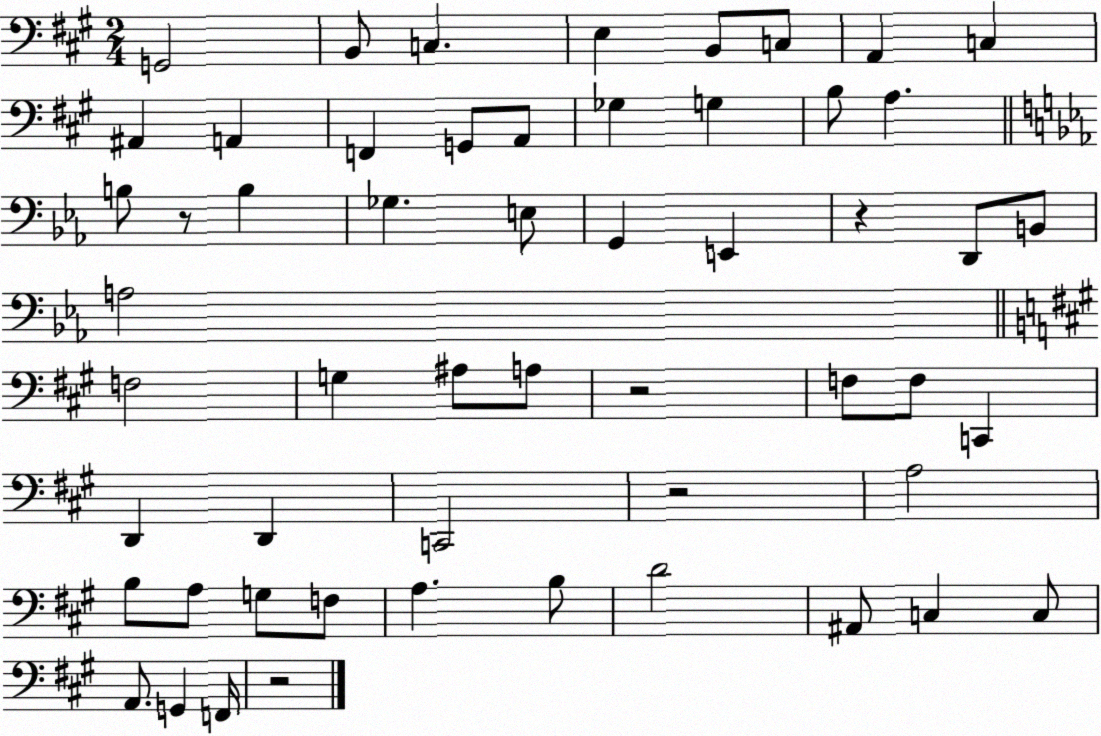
X:1
T:
M:2/4
L:1/8
K:A clef=bass
=G,,4 | B,, =C,3 | E,2 B,, =C, | A,,2 =C,2 |
^A,,2 =A,,2 | =F,,2 =G,, A,, | _G,2 =G,2 | B, A,3 ||
K:Cm clef=bass
=B, z =B,2 | _G,3 =E, | G,,2 =E,,2 | z2 D,, =B,, |
=A,4 ||
K:A clef=bass
=F,4 | =G,2 ^A, =A, | z4 | =F, =F, =C,,2 |
D,,2 D,,2 | =C,,4 | z4 | A,4 |
B, A, =G, =F, | A,3 B, | D4 | ^A,, =C,2 =C, |
A,,3/2 =G,,2 =F,,/2 | z4 |]